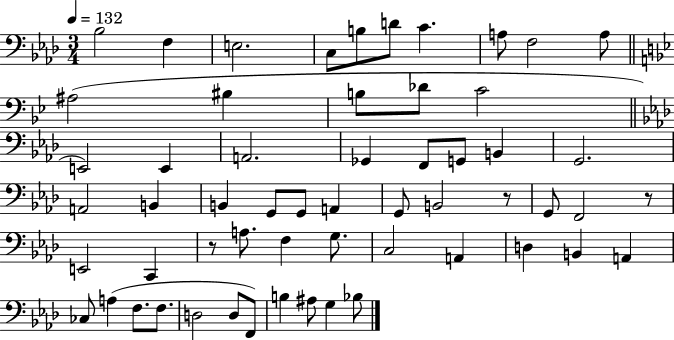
{
  \clef bass
  \numericTimeSignature
  \time 3/4
  \key aes \major
  \tempo 4 = 132
  bes2 f4 | e2. | c8 b8 d'8 c'4. | a8 f2 a8 | \break \bar "||" \break \key g \minor ais2( bis4 | b8 des'8 c'2 | \bar "||" \break \key aes \major e,2) e,4 | a,2. | ges,4 f,8 g,8 b,4 | g,2. | \break a,2 b,4 | b,4 g,8 g,8 a,4 | g,8 b,2 r8 | g,8 f,2 r8 | \break e,2 c,4 | r8 a8. f4 g8. | c2 a,4 | d4 b,4 a,4 | \break ces8 a4( f8. f8. | d2 d8 f,8) | b4 ais8 g4 bes8 | \bar "|."
}